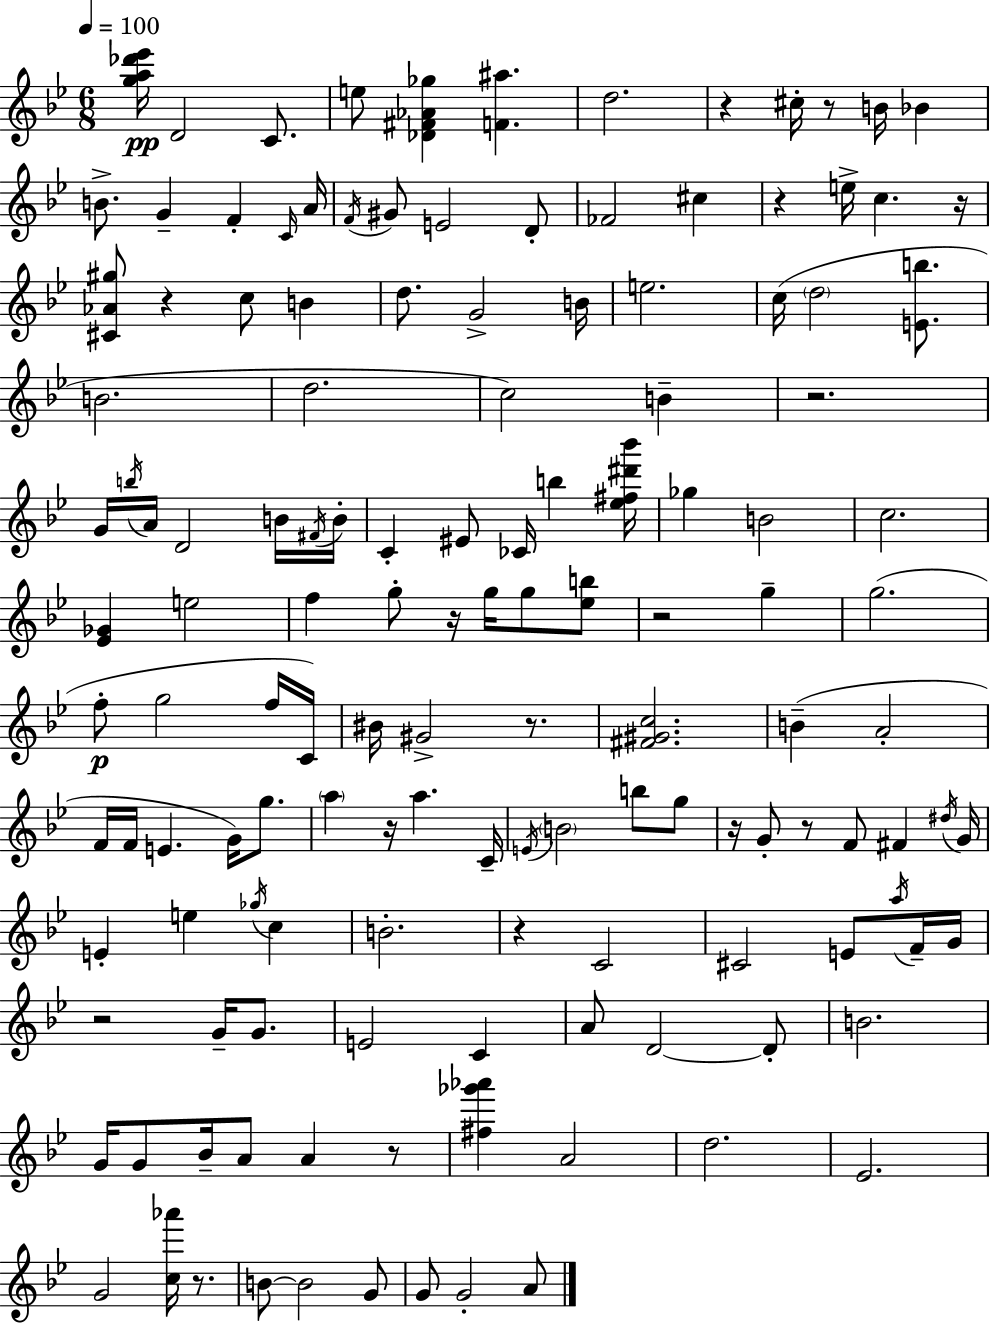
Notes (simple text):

[G5,A5,Db6,Eb6]/s D4/h C4/e. E5/e [Db4,F#4,Ab4,Gb5]/q [F4,A#5]/q. D5/h. R/q C#5/s R/e B4/s Bb4/q B4/e. G4/q F4/q {C4/s} A4/s {F4/s} G#4/e E4/h D4/e Fb4/h C#5/q R/q E5/s C5/q. R/s [C#4,Ab4,G#5]/e R/q C5/e B4/q D5/e. G4/h B4/s E5/h. C5/s D5/h [E4,B5]/e. B4/h. D5/h. C5/h B4/q R/h. G4/s {B5/s} A4/s D4/h B4/s {F#4/s} B4/s C4/q E#4/e Cb4/s B5/q [Eb5,F#5,D#6,Bb6]/s Gb5/q B4/h C5/h. [Eb4,Gb4]/q E5/h F5/q G5/e R/s G5/s G5/e [Eb5,B5]/e R/h G5/q G5/h. F5/e G5/h F5/s C4/s B#4/s G#4/h R/e. [F#4,G#4,C5]/h. B4/q A4/h F4/s F4/s E4/q. G4/s G5/e. A5/q R/s A5/q. C4/s {E4/s} B4/h B5/e G5/e R/s G4/e R/e F4/e F#4/q {D#5/s} G4/s E4/q E5/q {Gb5/s} C5/q B4/h. R/q C4/h C#4/h E4/e {A5/s} F4/s G4/s R/h G4/s G4/e. E4/h C4/q A4/e D4/h D4/e B4/h. G4/s G4/e Bb4/s A4/e A4/q R/e [F#5,Gb6,Ab6]/q A4/h D5/h. Eb4/h. G4/h [C5,Ab6]/s R/e. B4/e B4/h G4/e G4/e G4/h A4/e